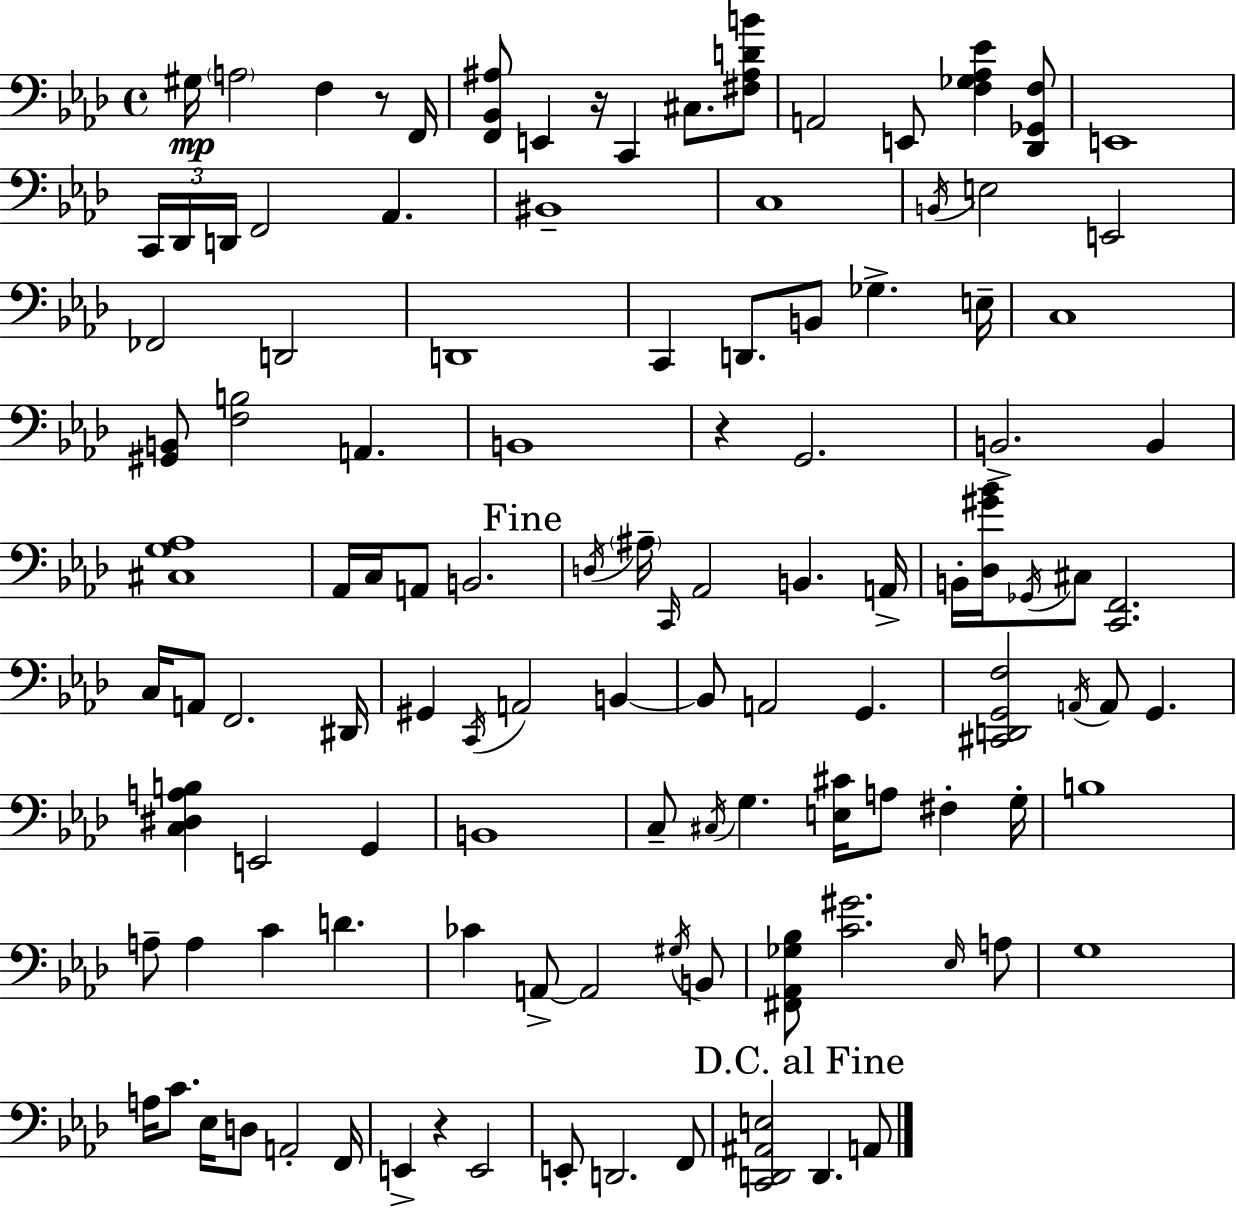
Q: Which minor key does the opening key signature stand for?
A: F minor